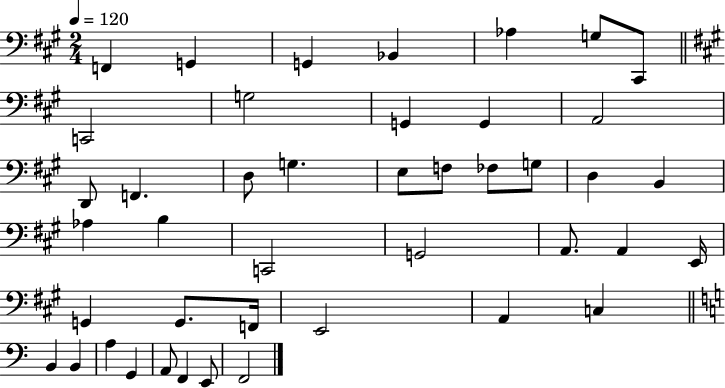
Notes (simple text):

F2/q G2/q G2/q Bb2/q Ab3/q G3/e C#2/e C2/h G3/h G2/q G2/q A2/h D2/e F2/q. D3/e G3/q. E3/e F3/e Fb3/e G3/e D3/q B2/q Ab3/q B3/q C2/h G2/h A2/e. A2/q E2/s G2/q G2/e. F2/s E2/h A2/q C3/q B2/q B2/q A3/q G2/q A2/e F2/q E2/e F2/h